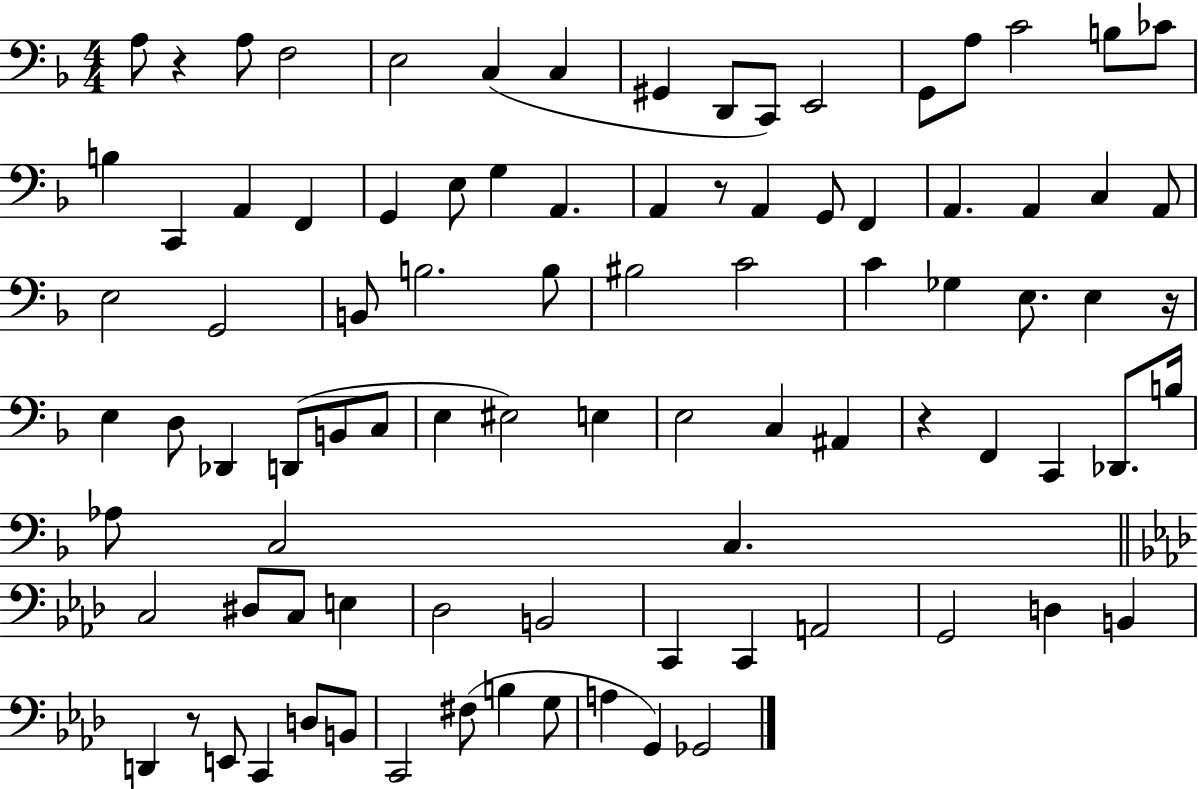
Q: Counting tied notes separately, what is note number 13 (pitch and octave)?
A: C4